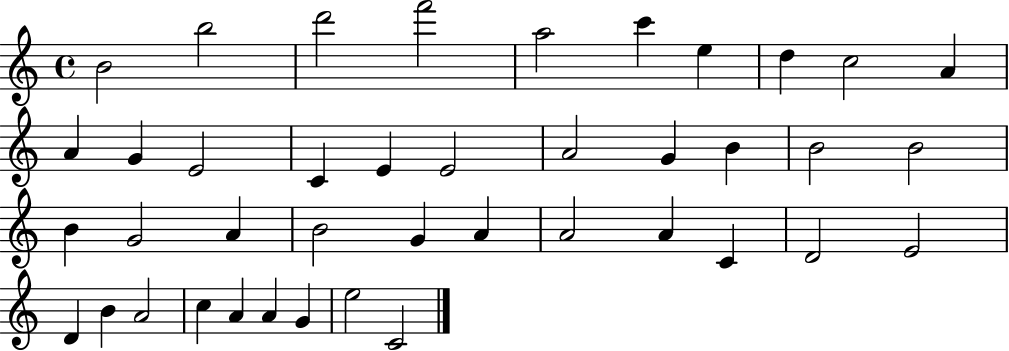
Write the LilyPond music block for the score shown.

{
  \clef treble
  \time 4/4
  \defaultTimeSignature
  \key c \major
  b'2 b''2 | d'''2 f'''2 | a''2 c'''4 e''4 | d''4 c''2 a'4 | \break a'4 g'4 e'2 | c'4 e'4 e'2 | a'2 g'4 b'4 | b'2 b'2 | \break b'4 g'2 a'4 | b'2 g'4 a'4 | a'2 a'4 c'4 | d'2 e'2 | \break d'4 b'4 a'2 | c''4 a'4 a'4 g'4 | e''2 c'2 | \bar "|."
}